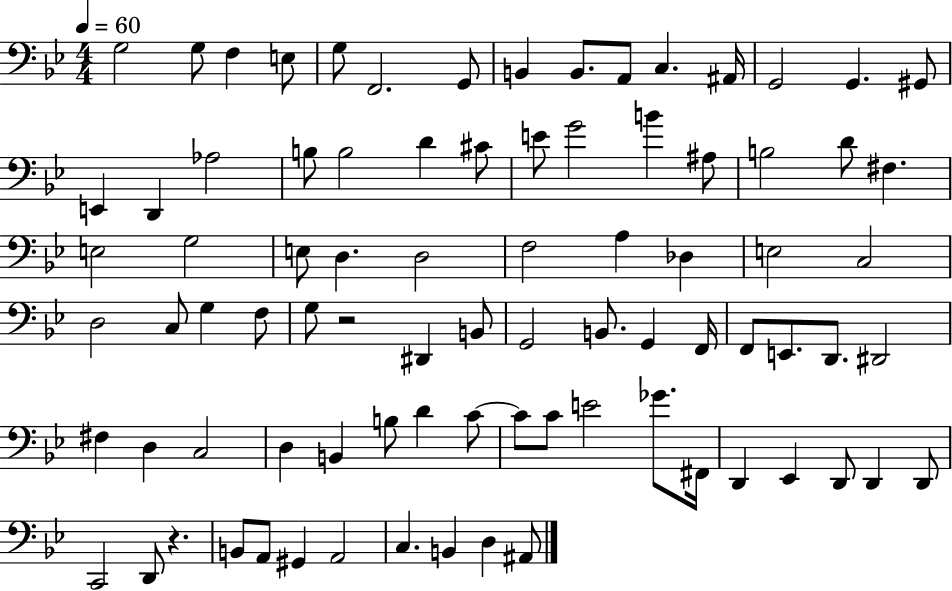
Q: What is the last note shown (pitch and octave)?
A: A#2